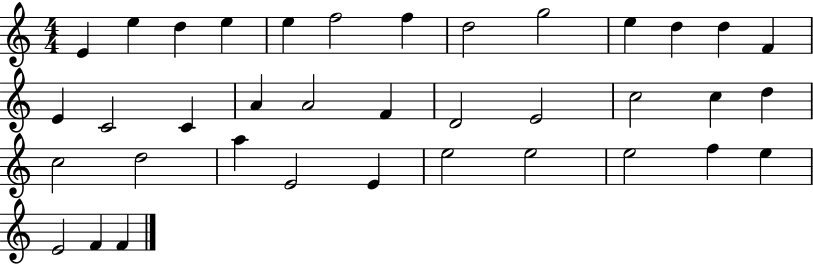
{
  \clef treble
  \numericTimeSignature
  \time 4/4
  \key c \major
  e'4 e''4 d''4 e''4 | e''4 f''2 f''4 | d''2 g''2 | e''4 d''4 d''4 f'4 | \break e'4 c'2 c'4 | a'4 a'2 f'4 | d'2 e'2 | c''2 c''4 d''4 | \break c''2 d''2 | a''4 e'2 e'4 | e''2 e''2 | e''2 f''4 e''4 | \break e'2 f'4 f'4 | \bar "|."
}